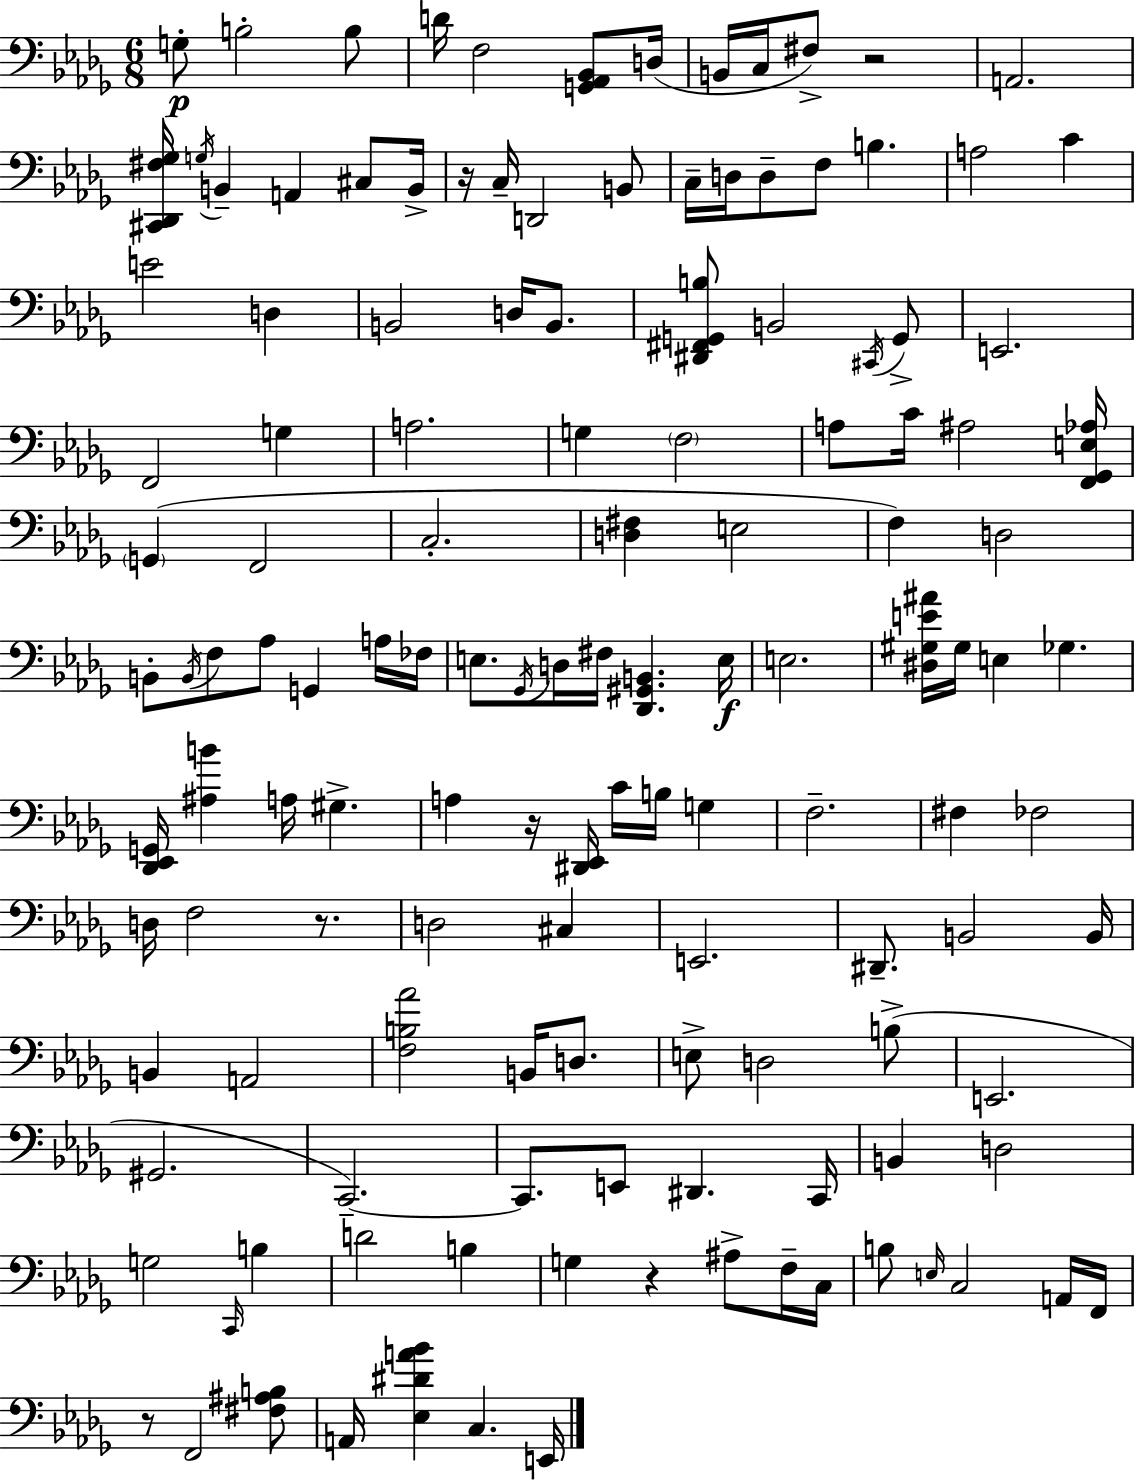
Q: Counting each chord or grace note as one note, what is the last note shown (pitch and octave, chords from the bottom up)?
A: E2